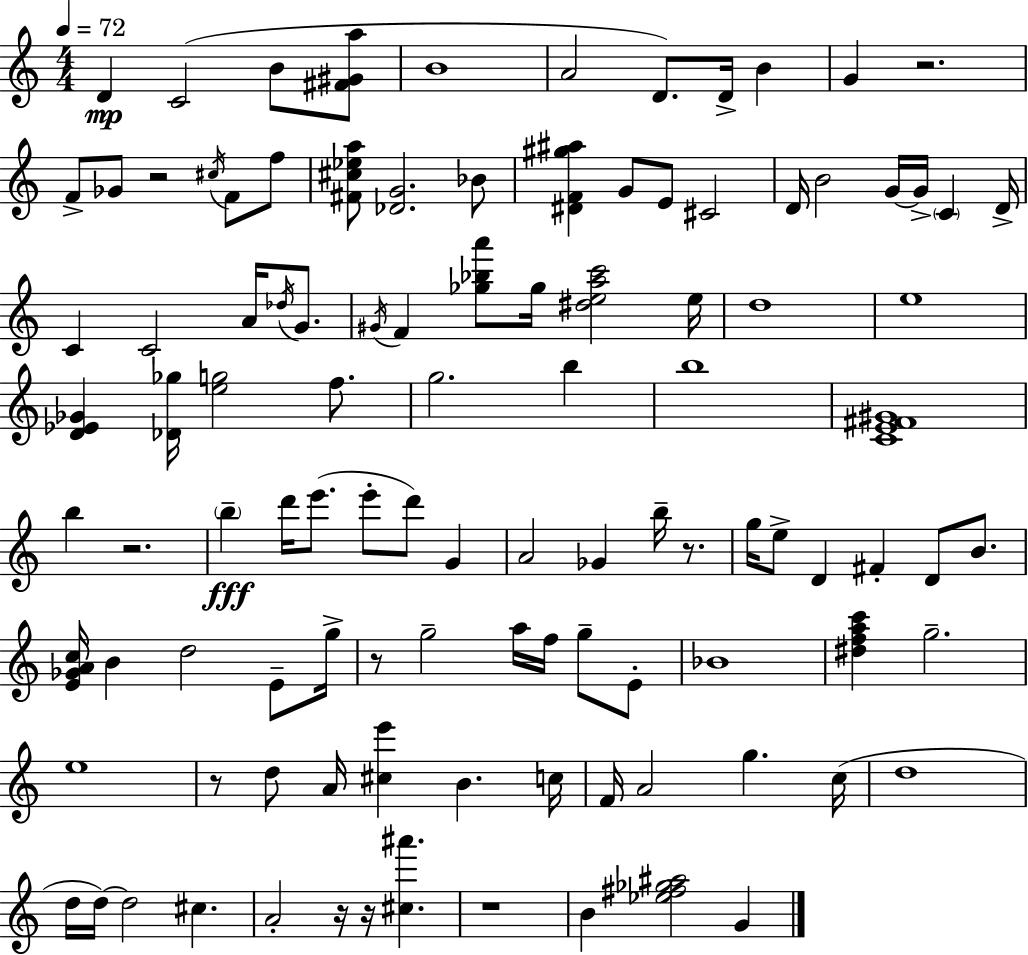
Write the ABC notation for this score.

X:1
T:
M:4/4
L:1/8
Q:1/4=72
K:C
!mp!D2 (C4 B [^F^Ga] | B8 | A4 D3/2) !accent!D/2 B2 | G2 z6 |
!accent!F _G z4 {/^c/2} F f | [^F^c_ea] [_DG]6 _B | [^DF^g^a]2 =G E ^C4 | D/2 B4 G/2- !accent!G/2 C2 !accent!D/2 |
C2 C4 A/2 {/_d/2} G3/2 | {/^G/2} F2 [_g_ba'] _g/2 [^deac']4 e/2 | d8 | e8 |
[D_E_G]2 [_D_g]/2 [=e=g]4 f3/2 | g6 b2 | b8 | [CE^F^G]8 |
b2 z6 | !fff!!tenuto!b2 d'/2 (e'3/2 .e' d') G2 | A4 _G2 !tenuto!b/2 z3/2 | g/2 !accent!e D2 .^F2 D B3/2 |
[E_GAc]/2 B2 d4 !tenuto!E !accent!=g/2 | z !tenuto!g4 a/2 f/2 !tenuto!g .E | _B8 | [^dfac']2 !tenuto!g6 |
e8 | z d A/2 [^ce']2 B3 =c/2 | F/2 A4 g3 (c/2 | d8 |
d/2 d/2-) d4 ^c3 | .A4 z/2 z/2 [^c^a']3 | z8 | B2 [_e^f_g^a]4 =G2 |]